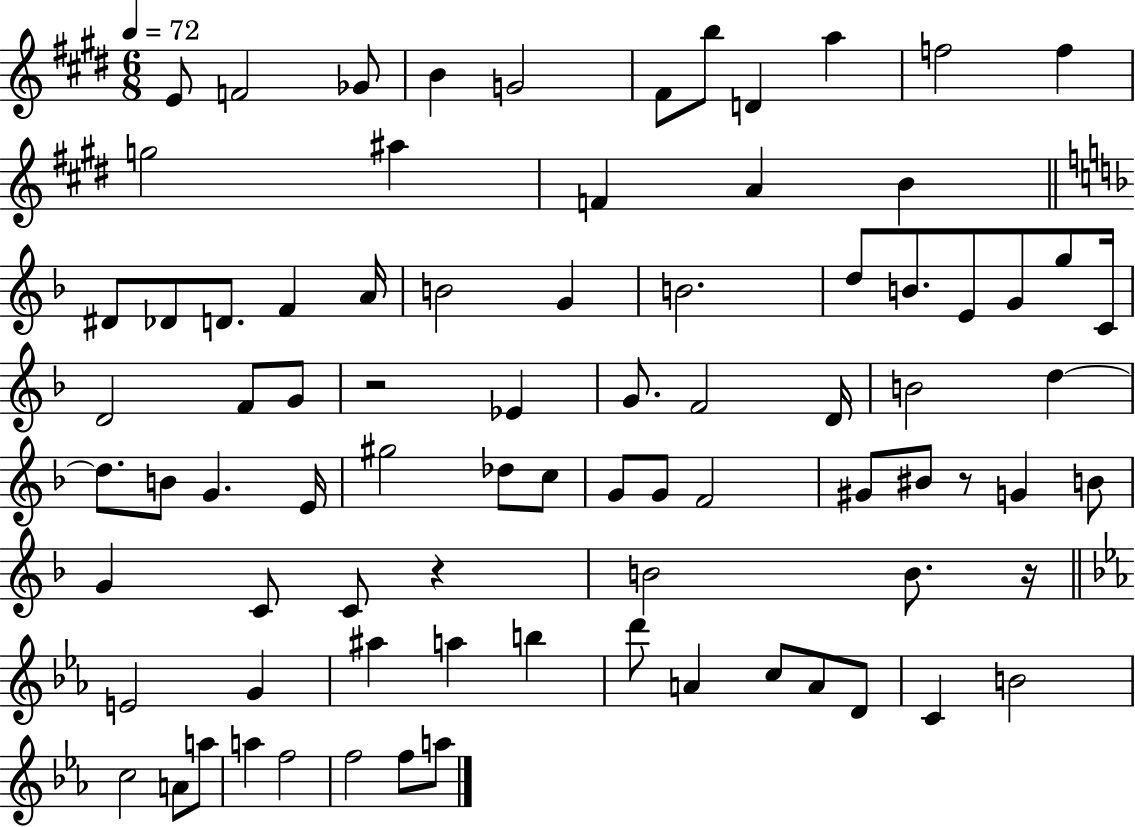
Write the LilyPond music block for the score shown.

{
  \clef treble
  \numericTimeSignature
  \time 6/8
  \key e \major
  \tempo 4 = 72
  e'8 f'2 ges'8 | b'4 g'2 | fis'8 b''8 d'4 a''4 | f''2 f''4 | \break g''2 ais''4 | f'4 a'4 b'4 | \bar "||" \break \key d \minor dis'8 des'8 d'8. f'4 a'16 | b'2 g'4 | b'2. | d''8 b'8. e'8 g'8 g''8 c'16 | \break d'2 f'8 g'8 | r2 ees'4 | g'8. f'2 d'16 | b'2 d''4~ | \break d''8. b'8 g'4. e'16 | gis''2 des''8 c''8 | g'8 g'8 f'2 | gis'8 bis'8 r8 g'4 b'8 | \break g'4 c'8 c'8 r4 | b'2 b'8. r16 | \bar "||" \break \key ees \major e'2 g'4 | ais''4 a''4 b''4 | d'''8 a'4 c''8 a'8 d'8 | c'4 b'2 | \break c''2 a'8 a''8 | a''4 f''2 | f''2 f''8 a''8 | \bar "|."
}